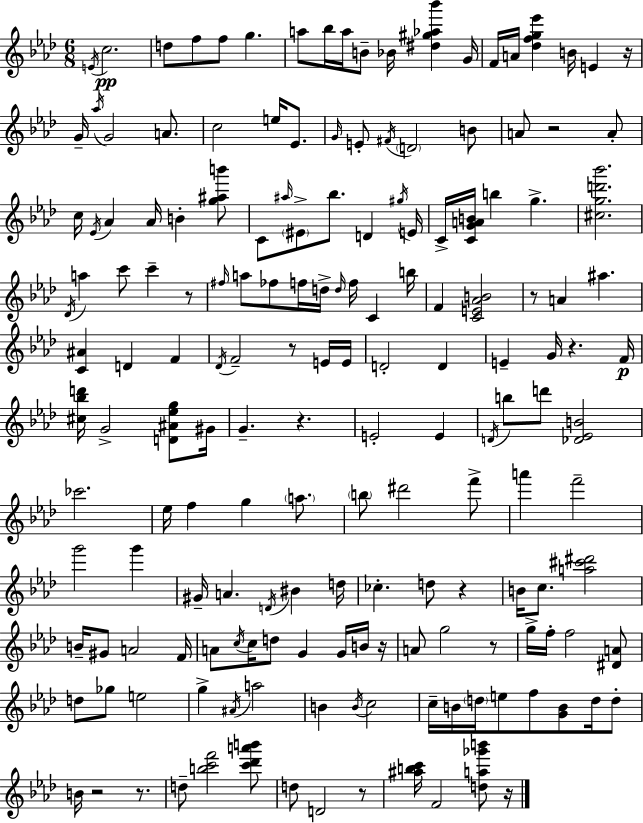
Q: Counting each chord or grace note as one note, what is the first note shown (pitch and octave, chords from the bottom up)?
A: E4